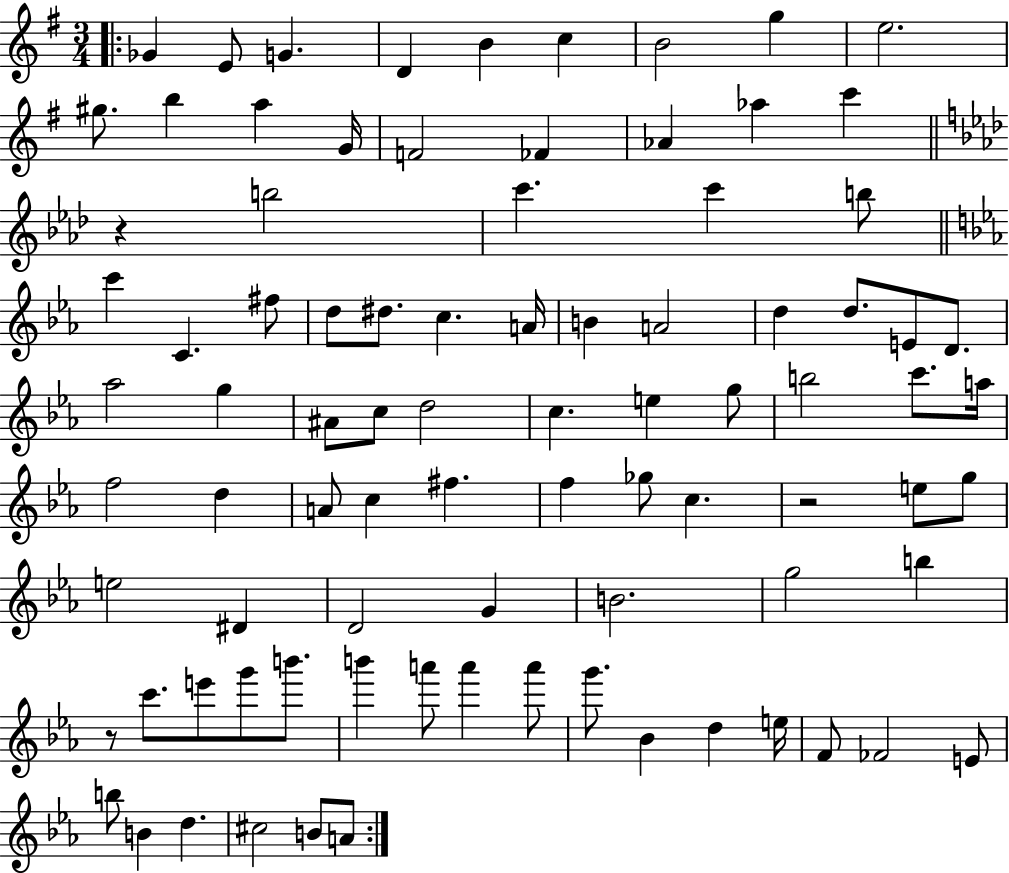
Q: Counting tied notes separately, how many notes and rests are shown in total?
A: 87